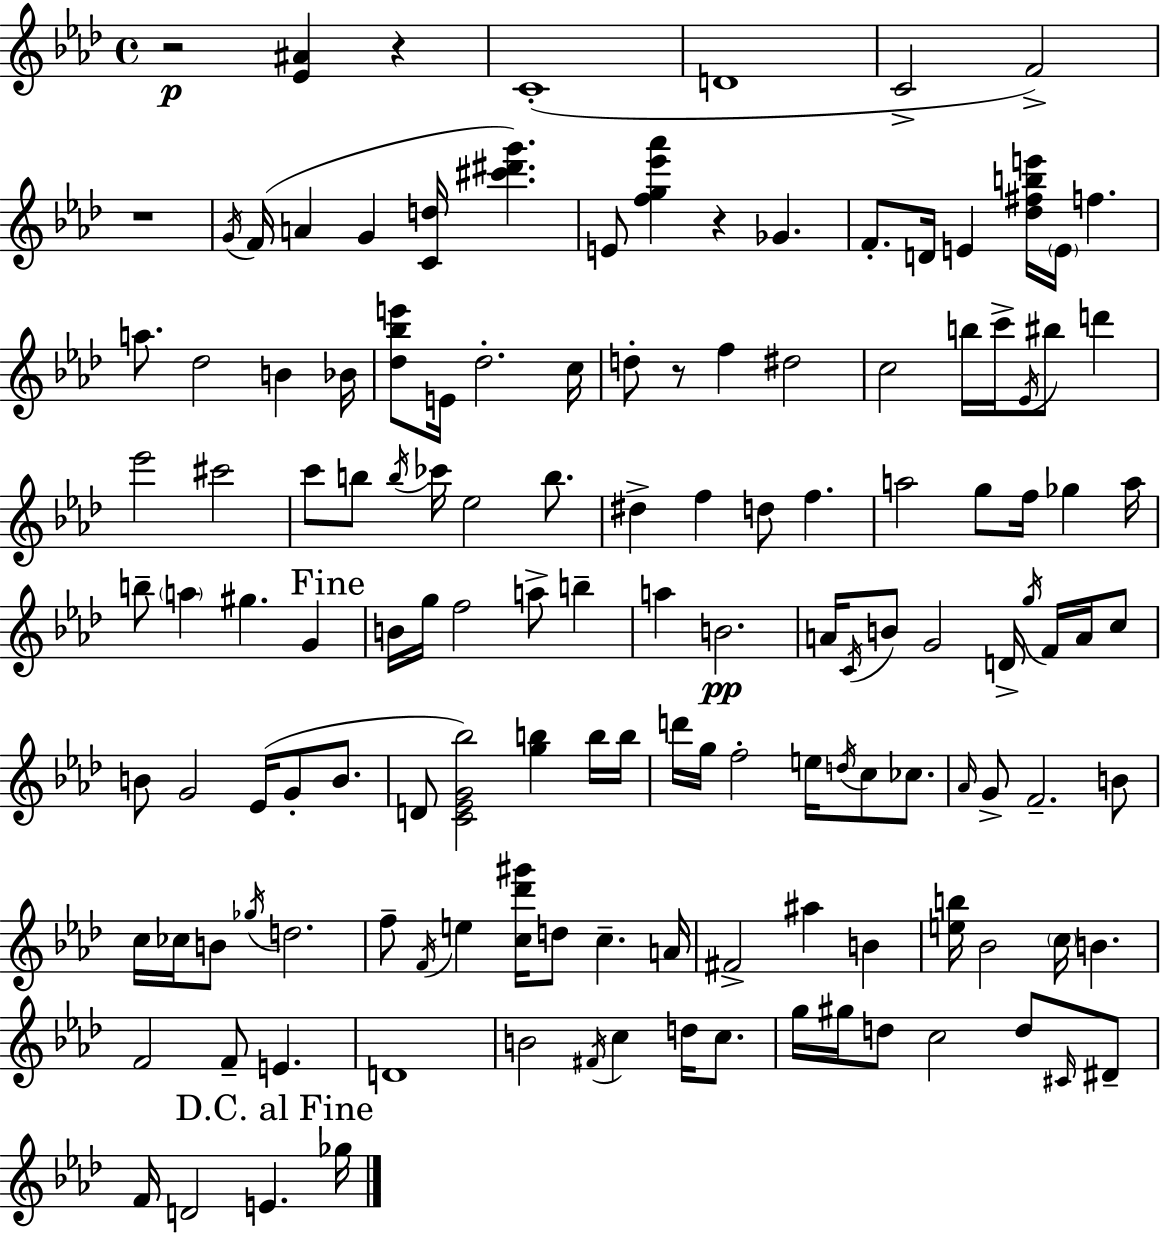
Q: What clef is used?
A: treble